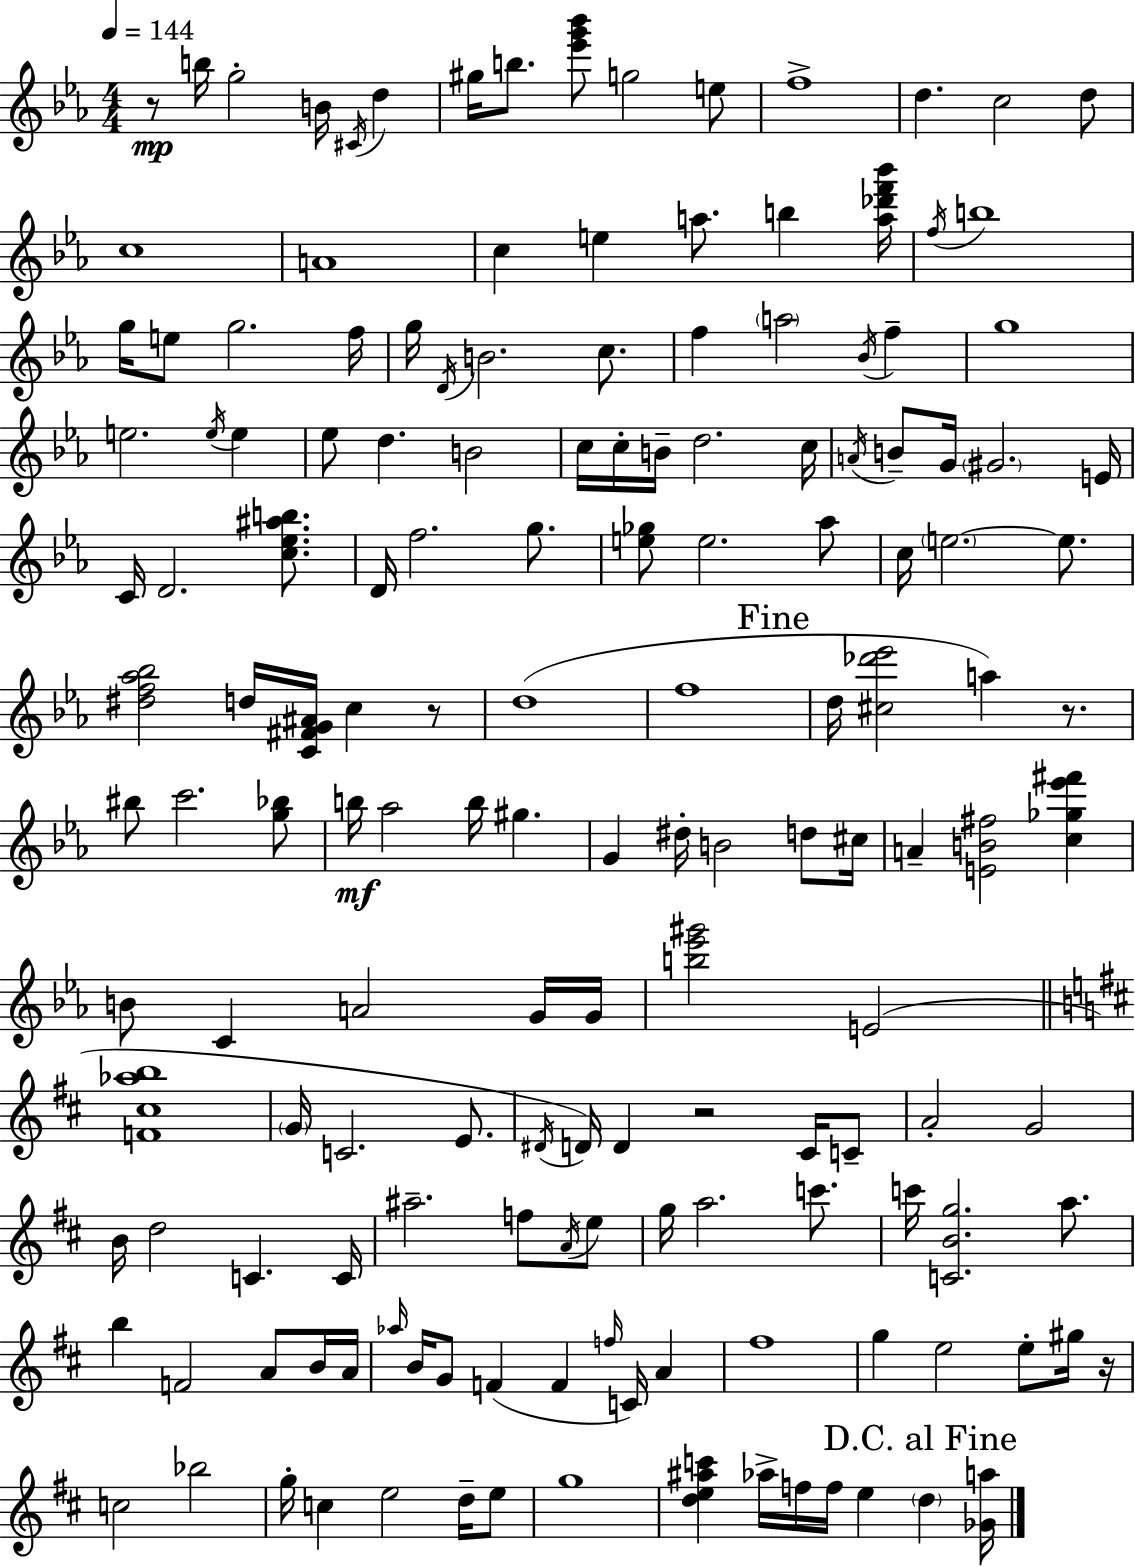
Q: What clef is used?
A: treble